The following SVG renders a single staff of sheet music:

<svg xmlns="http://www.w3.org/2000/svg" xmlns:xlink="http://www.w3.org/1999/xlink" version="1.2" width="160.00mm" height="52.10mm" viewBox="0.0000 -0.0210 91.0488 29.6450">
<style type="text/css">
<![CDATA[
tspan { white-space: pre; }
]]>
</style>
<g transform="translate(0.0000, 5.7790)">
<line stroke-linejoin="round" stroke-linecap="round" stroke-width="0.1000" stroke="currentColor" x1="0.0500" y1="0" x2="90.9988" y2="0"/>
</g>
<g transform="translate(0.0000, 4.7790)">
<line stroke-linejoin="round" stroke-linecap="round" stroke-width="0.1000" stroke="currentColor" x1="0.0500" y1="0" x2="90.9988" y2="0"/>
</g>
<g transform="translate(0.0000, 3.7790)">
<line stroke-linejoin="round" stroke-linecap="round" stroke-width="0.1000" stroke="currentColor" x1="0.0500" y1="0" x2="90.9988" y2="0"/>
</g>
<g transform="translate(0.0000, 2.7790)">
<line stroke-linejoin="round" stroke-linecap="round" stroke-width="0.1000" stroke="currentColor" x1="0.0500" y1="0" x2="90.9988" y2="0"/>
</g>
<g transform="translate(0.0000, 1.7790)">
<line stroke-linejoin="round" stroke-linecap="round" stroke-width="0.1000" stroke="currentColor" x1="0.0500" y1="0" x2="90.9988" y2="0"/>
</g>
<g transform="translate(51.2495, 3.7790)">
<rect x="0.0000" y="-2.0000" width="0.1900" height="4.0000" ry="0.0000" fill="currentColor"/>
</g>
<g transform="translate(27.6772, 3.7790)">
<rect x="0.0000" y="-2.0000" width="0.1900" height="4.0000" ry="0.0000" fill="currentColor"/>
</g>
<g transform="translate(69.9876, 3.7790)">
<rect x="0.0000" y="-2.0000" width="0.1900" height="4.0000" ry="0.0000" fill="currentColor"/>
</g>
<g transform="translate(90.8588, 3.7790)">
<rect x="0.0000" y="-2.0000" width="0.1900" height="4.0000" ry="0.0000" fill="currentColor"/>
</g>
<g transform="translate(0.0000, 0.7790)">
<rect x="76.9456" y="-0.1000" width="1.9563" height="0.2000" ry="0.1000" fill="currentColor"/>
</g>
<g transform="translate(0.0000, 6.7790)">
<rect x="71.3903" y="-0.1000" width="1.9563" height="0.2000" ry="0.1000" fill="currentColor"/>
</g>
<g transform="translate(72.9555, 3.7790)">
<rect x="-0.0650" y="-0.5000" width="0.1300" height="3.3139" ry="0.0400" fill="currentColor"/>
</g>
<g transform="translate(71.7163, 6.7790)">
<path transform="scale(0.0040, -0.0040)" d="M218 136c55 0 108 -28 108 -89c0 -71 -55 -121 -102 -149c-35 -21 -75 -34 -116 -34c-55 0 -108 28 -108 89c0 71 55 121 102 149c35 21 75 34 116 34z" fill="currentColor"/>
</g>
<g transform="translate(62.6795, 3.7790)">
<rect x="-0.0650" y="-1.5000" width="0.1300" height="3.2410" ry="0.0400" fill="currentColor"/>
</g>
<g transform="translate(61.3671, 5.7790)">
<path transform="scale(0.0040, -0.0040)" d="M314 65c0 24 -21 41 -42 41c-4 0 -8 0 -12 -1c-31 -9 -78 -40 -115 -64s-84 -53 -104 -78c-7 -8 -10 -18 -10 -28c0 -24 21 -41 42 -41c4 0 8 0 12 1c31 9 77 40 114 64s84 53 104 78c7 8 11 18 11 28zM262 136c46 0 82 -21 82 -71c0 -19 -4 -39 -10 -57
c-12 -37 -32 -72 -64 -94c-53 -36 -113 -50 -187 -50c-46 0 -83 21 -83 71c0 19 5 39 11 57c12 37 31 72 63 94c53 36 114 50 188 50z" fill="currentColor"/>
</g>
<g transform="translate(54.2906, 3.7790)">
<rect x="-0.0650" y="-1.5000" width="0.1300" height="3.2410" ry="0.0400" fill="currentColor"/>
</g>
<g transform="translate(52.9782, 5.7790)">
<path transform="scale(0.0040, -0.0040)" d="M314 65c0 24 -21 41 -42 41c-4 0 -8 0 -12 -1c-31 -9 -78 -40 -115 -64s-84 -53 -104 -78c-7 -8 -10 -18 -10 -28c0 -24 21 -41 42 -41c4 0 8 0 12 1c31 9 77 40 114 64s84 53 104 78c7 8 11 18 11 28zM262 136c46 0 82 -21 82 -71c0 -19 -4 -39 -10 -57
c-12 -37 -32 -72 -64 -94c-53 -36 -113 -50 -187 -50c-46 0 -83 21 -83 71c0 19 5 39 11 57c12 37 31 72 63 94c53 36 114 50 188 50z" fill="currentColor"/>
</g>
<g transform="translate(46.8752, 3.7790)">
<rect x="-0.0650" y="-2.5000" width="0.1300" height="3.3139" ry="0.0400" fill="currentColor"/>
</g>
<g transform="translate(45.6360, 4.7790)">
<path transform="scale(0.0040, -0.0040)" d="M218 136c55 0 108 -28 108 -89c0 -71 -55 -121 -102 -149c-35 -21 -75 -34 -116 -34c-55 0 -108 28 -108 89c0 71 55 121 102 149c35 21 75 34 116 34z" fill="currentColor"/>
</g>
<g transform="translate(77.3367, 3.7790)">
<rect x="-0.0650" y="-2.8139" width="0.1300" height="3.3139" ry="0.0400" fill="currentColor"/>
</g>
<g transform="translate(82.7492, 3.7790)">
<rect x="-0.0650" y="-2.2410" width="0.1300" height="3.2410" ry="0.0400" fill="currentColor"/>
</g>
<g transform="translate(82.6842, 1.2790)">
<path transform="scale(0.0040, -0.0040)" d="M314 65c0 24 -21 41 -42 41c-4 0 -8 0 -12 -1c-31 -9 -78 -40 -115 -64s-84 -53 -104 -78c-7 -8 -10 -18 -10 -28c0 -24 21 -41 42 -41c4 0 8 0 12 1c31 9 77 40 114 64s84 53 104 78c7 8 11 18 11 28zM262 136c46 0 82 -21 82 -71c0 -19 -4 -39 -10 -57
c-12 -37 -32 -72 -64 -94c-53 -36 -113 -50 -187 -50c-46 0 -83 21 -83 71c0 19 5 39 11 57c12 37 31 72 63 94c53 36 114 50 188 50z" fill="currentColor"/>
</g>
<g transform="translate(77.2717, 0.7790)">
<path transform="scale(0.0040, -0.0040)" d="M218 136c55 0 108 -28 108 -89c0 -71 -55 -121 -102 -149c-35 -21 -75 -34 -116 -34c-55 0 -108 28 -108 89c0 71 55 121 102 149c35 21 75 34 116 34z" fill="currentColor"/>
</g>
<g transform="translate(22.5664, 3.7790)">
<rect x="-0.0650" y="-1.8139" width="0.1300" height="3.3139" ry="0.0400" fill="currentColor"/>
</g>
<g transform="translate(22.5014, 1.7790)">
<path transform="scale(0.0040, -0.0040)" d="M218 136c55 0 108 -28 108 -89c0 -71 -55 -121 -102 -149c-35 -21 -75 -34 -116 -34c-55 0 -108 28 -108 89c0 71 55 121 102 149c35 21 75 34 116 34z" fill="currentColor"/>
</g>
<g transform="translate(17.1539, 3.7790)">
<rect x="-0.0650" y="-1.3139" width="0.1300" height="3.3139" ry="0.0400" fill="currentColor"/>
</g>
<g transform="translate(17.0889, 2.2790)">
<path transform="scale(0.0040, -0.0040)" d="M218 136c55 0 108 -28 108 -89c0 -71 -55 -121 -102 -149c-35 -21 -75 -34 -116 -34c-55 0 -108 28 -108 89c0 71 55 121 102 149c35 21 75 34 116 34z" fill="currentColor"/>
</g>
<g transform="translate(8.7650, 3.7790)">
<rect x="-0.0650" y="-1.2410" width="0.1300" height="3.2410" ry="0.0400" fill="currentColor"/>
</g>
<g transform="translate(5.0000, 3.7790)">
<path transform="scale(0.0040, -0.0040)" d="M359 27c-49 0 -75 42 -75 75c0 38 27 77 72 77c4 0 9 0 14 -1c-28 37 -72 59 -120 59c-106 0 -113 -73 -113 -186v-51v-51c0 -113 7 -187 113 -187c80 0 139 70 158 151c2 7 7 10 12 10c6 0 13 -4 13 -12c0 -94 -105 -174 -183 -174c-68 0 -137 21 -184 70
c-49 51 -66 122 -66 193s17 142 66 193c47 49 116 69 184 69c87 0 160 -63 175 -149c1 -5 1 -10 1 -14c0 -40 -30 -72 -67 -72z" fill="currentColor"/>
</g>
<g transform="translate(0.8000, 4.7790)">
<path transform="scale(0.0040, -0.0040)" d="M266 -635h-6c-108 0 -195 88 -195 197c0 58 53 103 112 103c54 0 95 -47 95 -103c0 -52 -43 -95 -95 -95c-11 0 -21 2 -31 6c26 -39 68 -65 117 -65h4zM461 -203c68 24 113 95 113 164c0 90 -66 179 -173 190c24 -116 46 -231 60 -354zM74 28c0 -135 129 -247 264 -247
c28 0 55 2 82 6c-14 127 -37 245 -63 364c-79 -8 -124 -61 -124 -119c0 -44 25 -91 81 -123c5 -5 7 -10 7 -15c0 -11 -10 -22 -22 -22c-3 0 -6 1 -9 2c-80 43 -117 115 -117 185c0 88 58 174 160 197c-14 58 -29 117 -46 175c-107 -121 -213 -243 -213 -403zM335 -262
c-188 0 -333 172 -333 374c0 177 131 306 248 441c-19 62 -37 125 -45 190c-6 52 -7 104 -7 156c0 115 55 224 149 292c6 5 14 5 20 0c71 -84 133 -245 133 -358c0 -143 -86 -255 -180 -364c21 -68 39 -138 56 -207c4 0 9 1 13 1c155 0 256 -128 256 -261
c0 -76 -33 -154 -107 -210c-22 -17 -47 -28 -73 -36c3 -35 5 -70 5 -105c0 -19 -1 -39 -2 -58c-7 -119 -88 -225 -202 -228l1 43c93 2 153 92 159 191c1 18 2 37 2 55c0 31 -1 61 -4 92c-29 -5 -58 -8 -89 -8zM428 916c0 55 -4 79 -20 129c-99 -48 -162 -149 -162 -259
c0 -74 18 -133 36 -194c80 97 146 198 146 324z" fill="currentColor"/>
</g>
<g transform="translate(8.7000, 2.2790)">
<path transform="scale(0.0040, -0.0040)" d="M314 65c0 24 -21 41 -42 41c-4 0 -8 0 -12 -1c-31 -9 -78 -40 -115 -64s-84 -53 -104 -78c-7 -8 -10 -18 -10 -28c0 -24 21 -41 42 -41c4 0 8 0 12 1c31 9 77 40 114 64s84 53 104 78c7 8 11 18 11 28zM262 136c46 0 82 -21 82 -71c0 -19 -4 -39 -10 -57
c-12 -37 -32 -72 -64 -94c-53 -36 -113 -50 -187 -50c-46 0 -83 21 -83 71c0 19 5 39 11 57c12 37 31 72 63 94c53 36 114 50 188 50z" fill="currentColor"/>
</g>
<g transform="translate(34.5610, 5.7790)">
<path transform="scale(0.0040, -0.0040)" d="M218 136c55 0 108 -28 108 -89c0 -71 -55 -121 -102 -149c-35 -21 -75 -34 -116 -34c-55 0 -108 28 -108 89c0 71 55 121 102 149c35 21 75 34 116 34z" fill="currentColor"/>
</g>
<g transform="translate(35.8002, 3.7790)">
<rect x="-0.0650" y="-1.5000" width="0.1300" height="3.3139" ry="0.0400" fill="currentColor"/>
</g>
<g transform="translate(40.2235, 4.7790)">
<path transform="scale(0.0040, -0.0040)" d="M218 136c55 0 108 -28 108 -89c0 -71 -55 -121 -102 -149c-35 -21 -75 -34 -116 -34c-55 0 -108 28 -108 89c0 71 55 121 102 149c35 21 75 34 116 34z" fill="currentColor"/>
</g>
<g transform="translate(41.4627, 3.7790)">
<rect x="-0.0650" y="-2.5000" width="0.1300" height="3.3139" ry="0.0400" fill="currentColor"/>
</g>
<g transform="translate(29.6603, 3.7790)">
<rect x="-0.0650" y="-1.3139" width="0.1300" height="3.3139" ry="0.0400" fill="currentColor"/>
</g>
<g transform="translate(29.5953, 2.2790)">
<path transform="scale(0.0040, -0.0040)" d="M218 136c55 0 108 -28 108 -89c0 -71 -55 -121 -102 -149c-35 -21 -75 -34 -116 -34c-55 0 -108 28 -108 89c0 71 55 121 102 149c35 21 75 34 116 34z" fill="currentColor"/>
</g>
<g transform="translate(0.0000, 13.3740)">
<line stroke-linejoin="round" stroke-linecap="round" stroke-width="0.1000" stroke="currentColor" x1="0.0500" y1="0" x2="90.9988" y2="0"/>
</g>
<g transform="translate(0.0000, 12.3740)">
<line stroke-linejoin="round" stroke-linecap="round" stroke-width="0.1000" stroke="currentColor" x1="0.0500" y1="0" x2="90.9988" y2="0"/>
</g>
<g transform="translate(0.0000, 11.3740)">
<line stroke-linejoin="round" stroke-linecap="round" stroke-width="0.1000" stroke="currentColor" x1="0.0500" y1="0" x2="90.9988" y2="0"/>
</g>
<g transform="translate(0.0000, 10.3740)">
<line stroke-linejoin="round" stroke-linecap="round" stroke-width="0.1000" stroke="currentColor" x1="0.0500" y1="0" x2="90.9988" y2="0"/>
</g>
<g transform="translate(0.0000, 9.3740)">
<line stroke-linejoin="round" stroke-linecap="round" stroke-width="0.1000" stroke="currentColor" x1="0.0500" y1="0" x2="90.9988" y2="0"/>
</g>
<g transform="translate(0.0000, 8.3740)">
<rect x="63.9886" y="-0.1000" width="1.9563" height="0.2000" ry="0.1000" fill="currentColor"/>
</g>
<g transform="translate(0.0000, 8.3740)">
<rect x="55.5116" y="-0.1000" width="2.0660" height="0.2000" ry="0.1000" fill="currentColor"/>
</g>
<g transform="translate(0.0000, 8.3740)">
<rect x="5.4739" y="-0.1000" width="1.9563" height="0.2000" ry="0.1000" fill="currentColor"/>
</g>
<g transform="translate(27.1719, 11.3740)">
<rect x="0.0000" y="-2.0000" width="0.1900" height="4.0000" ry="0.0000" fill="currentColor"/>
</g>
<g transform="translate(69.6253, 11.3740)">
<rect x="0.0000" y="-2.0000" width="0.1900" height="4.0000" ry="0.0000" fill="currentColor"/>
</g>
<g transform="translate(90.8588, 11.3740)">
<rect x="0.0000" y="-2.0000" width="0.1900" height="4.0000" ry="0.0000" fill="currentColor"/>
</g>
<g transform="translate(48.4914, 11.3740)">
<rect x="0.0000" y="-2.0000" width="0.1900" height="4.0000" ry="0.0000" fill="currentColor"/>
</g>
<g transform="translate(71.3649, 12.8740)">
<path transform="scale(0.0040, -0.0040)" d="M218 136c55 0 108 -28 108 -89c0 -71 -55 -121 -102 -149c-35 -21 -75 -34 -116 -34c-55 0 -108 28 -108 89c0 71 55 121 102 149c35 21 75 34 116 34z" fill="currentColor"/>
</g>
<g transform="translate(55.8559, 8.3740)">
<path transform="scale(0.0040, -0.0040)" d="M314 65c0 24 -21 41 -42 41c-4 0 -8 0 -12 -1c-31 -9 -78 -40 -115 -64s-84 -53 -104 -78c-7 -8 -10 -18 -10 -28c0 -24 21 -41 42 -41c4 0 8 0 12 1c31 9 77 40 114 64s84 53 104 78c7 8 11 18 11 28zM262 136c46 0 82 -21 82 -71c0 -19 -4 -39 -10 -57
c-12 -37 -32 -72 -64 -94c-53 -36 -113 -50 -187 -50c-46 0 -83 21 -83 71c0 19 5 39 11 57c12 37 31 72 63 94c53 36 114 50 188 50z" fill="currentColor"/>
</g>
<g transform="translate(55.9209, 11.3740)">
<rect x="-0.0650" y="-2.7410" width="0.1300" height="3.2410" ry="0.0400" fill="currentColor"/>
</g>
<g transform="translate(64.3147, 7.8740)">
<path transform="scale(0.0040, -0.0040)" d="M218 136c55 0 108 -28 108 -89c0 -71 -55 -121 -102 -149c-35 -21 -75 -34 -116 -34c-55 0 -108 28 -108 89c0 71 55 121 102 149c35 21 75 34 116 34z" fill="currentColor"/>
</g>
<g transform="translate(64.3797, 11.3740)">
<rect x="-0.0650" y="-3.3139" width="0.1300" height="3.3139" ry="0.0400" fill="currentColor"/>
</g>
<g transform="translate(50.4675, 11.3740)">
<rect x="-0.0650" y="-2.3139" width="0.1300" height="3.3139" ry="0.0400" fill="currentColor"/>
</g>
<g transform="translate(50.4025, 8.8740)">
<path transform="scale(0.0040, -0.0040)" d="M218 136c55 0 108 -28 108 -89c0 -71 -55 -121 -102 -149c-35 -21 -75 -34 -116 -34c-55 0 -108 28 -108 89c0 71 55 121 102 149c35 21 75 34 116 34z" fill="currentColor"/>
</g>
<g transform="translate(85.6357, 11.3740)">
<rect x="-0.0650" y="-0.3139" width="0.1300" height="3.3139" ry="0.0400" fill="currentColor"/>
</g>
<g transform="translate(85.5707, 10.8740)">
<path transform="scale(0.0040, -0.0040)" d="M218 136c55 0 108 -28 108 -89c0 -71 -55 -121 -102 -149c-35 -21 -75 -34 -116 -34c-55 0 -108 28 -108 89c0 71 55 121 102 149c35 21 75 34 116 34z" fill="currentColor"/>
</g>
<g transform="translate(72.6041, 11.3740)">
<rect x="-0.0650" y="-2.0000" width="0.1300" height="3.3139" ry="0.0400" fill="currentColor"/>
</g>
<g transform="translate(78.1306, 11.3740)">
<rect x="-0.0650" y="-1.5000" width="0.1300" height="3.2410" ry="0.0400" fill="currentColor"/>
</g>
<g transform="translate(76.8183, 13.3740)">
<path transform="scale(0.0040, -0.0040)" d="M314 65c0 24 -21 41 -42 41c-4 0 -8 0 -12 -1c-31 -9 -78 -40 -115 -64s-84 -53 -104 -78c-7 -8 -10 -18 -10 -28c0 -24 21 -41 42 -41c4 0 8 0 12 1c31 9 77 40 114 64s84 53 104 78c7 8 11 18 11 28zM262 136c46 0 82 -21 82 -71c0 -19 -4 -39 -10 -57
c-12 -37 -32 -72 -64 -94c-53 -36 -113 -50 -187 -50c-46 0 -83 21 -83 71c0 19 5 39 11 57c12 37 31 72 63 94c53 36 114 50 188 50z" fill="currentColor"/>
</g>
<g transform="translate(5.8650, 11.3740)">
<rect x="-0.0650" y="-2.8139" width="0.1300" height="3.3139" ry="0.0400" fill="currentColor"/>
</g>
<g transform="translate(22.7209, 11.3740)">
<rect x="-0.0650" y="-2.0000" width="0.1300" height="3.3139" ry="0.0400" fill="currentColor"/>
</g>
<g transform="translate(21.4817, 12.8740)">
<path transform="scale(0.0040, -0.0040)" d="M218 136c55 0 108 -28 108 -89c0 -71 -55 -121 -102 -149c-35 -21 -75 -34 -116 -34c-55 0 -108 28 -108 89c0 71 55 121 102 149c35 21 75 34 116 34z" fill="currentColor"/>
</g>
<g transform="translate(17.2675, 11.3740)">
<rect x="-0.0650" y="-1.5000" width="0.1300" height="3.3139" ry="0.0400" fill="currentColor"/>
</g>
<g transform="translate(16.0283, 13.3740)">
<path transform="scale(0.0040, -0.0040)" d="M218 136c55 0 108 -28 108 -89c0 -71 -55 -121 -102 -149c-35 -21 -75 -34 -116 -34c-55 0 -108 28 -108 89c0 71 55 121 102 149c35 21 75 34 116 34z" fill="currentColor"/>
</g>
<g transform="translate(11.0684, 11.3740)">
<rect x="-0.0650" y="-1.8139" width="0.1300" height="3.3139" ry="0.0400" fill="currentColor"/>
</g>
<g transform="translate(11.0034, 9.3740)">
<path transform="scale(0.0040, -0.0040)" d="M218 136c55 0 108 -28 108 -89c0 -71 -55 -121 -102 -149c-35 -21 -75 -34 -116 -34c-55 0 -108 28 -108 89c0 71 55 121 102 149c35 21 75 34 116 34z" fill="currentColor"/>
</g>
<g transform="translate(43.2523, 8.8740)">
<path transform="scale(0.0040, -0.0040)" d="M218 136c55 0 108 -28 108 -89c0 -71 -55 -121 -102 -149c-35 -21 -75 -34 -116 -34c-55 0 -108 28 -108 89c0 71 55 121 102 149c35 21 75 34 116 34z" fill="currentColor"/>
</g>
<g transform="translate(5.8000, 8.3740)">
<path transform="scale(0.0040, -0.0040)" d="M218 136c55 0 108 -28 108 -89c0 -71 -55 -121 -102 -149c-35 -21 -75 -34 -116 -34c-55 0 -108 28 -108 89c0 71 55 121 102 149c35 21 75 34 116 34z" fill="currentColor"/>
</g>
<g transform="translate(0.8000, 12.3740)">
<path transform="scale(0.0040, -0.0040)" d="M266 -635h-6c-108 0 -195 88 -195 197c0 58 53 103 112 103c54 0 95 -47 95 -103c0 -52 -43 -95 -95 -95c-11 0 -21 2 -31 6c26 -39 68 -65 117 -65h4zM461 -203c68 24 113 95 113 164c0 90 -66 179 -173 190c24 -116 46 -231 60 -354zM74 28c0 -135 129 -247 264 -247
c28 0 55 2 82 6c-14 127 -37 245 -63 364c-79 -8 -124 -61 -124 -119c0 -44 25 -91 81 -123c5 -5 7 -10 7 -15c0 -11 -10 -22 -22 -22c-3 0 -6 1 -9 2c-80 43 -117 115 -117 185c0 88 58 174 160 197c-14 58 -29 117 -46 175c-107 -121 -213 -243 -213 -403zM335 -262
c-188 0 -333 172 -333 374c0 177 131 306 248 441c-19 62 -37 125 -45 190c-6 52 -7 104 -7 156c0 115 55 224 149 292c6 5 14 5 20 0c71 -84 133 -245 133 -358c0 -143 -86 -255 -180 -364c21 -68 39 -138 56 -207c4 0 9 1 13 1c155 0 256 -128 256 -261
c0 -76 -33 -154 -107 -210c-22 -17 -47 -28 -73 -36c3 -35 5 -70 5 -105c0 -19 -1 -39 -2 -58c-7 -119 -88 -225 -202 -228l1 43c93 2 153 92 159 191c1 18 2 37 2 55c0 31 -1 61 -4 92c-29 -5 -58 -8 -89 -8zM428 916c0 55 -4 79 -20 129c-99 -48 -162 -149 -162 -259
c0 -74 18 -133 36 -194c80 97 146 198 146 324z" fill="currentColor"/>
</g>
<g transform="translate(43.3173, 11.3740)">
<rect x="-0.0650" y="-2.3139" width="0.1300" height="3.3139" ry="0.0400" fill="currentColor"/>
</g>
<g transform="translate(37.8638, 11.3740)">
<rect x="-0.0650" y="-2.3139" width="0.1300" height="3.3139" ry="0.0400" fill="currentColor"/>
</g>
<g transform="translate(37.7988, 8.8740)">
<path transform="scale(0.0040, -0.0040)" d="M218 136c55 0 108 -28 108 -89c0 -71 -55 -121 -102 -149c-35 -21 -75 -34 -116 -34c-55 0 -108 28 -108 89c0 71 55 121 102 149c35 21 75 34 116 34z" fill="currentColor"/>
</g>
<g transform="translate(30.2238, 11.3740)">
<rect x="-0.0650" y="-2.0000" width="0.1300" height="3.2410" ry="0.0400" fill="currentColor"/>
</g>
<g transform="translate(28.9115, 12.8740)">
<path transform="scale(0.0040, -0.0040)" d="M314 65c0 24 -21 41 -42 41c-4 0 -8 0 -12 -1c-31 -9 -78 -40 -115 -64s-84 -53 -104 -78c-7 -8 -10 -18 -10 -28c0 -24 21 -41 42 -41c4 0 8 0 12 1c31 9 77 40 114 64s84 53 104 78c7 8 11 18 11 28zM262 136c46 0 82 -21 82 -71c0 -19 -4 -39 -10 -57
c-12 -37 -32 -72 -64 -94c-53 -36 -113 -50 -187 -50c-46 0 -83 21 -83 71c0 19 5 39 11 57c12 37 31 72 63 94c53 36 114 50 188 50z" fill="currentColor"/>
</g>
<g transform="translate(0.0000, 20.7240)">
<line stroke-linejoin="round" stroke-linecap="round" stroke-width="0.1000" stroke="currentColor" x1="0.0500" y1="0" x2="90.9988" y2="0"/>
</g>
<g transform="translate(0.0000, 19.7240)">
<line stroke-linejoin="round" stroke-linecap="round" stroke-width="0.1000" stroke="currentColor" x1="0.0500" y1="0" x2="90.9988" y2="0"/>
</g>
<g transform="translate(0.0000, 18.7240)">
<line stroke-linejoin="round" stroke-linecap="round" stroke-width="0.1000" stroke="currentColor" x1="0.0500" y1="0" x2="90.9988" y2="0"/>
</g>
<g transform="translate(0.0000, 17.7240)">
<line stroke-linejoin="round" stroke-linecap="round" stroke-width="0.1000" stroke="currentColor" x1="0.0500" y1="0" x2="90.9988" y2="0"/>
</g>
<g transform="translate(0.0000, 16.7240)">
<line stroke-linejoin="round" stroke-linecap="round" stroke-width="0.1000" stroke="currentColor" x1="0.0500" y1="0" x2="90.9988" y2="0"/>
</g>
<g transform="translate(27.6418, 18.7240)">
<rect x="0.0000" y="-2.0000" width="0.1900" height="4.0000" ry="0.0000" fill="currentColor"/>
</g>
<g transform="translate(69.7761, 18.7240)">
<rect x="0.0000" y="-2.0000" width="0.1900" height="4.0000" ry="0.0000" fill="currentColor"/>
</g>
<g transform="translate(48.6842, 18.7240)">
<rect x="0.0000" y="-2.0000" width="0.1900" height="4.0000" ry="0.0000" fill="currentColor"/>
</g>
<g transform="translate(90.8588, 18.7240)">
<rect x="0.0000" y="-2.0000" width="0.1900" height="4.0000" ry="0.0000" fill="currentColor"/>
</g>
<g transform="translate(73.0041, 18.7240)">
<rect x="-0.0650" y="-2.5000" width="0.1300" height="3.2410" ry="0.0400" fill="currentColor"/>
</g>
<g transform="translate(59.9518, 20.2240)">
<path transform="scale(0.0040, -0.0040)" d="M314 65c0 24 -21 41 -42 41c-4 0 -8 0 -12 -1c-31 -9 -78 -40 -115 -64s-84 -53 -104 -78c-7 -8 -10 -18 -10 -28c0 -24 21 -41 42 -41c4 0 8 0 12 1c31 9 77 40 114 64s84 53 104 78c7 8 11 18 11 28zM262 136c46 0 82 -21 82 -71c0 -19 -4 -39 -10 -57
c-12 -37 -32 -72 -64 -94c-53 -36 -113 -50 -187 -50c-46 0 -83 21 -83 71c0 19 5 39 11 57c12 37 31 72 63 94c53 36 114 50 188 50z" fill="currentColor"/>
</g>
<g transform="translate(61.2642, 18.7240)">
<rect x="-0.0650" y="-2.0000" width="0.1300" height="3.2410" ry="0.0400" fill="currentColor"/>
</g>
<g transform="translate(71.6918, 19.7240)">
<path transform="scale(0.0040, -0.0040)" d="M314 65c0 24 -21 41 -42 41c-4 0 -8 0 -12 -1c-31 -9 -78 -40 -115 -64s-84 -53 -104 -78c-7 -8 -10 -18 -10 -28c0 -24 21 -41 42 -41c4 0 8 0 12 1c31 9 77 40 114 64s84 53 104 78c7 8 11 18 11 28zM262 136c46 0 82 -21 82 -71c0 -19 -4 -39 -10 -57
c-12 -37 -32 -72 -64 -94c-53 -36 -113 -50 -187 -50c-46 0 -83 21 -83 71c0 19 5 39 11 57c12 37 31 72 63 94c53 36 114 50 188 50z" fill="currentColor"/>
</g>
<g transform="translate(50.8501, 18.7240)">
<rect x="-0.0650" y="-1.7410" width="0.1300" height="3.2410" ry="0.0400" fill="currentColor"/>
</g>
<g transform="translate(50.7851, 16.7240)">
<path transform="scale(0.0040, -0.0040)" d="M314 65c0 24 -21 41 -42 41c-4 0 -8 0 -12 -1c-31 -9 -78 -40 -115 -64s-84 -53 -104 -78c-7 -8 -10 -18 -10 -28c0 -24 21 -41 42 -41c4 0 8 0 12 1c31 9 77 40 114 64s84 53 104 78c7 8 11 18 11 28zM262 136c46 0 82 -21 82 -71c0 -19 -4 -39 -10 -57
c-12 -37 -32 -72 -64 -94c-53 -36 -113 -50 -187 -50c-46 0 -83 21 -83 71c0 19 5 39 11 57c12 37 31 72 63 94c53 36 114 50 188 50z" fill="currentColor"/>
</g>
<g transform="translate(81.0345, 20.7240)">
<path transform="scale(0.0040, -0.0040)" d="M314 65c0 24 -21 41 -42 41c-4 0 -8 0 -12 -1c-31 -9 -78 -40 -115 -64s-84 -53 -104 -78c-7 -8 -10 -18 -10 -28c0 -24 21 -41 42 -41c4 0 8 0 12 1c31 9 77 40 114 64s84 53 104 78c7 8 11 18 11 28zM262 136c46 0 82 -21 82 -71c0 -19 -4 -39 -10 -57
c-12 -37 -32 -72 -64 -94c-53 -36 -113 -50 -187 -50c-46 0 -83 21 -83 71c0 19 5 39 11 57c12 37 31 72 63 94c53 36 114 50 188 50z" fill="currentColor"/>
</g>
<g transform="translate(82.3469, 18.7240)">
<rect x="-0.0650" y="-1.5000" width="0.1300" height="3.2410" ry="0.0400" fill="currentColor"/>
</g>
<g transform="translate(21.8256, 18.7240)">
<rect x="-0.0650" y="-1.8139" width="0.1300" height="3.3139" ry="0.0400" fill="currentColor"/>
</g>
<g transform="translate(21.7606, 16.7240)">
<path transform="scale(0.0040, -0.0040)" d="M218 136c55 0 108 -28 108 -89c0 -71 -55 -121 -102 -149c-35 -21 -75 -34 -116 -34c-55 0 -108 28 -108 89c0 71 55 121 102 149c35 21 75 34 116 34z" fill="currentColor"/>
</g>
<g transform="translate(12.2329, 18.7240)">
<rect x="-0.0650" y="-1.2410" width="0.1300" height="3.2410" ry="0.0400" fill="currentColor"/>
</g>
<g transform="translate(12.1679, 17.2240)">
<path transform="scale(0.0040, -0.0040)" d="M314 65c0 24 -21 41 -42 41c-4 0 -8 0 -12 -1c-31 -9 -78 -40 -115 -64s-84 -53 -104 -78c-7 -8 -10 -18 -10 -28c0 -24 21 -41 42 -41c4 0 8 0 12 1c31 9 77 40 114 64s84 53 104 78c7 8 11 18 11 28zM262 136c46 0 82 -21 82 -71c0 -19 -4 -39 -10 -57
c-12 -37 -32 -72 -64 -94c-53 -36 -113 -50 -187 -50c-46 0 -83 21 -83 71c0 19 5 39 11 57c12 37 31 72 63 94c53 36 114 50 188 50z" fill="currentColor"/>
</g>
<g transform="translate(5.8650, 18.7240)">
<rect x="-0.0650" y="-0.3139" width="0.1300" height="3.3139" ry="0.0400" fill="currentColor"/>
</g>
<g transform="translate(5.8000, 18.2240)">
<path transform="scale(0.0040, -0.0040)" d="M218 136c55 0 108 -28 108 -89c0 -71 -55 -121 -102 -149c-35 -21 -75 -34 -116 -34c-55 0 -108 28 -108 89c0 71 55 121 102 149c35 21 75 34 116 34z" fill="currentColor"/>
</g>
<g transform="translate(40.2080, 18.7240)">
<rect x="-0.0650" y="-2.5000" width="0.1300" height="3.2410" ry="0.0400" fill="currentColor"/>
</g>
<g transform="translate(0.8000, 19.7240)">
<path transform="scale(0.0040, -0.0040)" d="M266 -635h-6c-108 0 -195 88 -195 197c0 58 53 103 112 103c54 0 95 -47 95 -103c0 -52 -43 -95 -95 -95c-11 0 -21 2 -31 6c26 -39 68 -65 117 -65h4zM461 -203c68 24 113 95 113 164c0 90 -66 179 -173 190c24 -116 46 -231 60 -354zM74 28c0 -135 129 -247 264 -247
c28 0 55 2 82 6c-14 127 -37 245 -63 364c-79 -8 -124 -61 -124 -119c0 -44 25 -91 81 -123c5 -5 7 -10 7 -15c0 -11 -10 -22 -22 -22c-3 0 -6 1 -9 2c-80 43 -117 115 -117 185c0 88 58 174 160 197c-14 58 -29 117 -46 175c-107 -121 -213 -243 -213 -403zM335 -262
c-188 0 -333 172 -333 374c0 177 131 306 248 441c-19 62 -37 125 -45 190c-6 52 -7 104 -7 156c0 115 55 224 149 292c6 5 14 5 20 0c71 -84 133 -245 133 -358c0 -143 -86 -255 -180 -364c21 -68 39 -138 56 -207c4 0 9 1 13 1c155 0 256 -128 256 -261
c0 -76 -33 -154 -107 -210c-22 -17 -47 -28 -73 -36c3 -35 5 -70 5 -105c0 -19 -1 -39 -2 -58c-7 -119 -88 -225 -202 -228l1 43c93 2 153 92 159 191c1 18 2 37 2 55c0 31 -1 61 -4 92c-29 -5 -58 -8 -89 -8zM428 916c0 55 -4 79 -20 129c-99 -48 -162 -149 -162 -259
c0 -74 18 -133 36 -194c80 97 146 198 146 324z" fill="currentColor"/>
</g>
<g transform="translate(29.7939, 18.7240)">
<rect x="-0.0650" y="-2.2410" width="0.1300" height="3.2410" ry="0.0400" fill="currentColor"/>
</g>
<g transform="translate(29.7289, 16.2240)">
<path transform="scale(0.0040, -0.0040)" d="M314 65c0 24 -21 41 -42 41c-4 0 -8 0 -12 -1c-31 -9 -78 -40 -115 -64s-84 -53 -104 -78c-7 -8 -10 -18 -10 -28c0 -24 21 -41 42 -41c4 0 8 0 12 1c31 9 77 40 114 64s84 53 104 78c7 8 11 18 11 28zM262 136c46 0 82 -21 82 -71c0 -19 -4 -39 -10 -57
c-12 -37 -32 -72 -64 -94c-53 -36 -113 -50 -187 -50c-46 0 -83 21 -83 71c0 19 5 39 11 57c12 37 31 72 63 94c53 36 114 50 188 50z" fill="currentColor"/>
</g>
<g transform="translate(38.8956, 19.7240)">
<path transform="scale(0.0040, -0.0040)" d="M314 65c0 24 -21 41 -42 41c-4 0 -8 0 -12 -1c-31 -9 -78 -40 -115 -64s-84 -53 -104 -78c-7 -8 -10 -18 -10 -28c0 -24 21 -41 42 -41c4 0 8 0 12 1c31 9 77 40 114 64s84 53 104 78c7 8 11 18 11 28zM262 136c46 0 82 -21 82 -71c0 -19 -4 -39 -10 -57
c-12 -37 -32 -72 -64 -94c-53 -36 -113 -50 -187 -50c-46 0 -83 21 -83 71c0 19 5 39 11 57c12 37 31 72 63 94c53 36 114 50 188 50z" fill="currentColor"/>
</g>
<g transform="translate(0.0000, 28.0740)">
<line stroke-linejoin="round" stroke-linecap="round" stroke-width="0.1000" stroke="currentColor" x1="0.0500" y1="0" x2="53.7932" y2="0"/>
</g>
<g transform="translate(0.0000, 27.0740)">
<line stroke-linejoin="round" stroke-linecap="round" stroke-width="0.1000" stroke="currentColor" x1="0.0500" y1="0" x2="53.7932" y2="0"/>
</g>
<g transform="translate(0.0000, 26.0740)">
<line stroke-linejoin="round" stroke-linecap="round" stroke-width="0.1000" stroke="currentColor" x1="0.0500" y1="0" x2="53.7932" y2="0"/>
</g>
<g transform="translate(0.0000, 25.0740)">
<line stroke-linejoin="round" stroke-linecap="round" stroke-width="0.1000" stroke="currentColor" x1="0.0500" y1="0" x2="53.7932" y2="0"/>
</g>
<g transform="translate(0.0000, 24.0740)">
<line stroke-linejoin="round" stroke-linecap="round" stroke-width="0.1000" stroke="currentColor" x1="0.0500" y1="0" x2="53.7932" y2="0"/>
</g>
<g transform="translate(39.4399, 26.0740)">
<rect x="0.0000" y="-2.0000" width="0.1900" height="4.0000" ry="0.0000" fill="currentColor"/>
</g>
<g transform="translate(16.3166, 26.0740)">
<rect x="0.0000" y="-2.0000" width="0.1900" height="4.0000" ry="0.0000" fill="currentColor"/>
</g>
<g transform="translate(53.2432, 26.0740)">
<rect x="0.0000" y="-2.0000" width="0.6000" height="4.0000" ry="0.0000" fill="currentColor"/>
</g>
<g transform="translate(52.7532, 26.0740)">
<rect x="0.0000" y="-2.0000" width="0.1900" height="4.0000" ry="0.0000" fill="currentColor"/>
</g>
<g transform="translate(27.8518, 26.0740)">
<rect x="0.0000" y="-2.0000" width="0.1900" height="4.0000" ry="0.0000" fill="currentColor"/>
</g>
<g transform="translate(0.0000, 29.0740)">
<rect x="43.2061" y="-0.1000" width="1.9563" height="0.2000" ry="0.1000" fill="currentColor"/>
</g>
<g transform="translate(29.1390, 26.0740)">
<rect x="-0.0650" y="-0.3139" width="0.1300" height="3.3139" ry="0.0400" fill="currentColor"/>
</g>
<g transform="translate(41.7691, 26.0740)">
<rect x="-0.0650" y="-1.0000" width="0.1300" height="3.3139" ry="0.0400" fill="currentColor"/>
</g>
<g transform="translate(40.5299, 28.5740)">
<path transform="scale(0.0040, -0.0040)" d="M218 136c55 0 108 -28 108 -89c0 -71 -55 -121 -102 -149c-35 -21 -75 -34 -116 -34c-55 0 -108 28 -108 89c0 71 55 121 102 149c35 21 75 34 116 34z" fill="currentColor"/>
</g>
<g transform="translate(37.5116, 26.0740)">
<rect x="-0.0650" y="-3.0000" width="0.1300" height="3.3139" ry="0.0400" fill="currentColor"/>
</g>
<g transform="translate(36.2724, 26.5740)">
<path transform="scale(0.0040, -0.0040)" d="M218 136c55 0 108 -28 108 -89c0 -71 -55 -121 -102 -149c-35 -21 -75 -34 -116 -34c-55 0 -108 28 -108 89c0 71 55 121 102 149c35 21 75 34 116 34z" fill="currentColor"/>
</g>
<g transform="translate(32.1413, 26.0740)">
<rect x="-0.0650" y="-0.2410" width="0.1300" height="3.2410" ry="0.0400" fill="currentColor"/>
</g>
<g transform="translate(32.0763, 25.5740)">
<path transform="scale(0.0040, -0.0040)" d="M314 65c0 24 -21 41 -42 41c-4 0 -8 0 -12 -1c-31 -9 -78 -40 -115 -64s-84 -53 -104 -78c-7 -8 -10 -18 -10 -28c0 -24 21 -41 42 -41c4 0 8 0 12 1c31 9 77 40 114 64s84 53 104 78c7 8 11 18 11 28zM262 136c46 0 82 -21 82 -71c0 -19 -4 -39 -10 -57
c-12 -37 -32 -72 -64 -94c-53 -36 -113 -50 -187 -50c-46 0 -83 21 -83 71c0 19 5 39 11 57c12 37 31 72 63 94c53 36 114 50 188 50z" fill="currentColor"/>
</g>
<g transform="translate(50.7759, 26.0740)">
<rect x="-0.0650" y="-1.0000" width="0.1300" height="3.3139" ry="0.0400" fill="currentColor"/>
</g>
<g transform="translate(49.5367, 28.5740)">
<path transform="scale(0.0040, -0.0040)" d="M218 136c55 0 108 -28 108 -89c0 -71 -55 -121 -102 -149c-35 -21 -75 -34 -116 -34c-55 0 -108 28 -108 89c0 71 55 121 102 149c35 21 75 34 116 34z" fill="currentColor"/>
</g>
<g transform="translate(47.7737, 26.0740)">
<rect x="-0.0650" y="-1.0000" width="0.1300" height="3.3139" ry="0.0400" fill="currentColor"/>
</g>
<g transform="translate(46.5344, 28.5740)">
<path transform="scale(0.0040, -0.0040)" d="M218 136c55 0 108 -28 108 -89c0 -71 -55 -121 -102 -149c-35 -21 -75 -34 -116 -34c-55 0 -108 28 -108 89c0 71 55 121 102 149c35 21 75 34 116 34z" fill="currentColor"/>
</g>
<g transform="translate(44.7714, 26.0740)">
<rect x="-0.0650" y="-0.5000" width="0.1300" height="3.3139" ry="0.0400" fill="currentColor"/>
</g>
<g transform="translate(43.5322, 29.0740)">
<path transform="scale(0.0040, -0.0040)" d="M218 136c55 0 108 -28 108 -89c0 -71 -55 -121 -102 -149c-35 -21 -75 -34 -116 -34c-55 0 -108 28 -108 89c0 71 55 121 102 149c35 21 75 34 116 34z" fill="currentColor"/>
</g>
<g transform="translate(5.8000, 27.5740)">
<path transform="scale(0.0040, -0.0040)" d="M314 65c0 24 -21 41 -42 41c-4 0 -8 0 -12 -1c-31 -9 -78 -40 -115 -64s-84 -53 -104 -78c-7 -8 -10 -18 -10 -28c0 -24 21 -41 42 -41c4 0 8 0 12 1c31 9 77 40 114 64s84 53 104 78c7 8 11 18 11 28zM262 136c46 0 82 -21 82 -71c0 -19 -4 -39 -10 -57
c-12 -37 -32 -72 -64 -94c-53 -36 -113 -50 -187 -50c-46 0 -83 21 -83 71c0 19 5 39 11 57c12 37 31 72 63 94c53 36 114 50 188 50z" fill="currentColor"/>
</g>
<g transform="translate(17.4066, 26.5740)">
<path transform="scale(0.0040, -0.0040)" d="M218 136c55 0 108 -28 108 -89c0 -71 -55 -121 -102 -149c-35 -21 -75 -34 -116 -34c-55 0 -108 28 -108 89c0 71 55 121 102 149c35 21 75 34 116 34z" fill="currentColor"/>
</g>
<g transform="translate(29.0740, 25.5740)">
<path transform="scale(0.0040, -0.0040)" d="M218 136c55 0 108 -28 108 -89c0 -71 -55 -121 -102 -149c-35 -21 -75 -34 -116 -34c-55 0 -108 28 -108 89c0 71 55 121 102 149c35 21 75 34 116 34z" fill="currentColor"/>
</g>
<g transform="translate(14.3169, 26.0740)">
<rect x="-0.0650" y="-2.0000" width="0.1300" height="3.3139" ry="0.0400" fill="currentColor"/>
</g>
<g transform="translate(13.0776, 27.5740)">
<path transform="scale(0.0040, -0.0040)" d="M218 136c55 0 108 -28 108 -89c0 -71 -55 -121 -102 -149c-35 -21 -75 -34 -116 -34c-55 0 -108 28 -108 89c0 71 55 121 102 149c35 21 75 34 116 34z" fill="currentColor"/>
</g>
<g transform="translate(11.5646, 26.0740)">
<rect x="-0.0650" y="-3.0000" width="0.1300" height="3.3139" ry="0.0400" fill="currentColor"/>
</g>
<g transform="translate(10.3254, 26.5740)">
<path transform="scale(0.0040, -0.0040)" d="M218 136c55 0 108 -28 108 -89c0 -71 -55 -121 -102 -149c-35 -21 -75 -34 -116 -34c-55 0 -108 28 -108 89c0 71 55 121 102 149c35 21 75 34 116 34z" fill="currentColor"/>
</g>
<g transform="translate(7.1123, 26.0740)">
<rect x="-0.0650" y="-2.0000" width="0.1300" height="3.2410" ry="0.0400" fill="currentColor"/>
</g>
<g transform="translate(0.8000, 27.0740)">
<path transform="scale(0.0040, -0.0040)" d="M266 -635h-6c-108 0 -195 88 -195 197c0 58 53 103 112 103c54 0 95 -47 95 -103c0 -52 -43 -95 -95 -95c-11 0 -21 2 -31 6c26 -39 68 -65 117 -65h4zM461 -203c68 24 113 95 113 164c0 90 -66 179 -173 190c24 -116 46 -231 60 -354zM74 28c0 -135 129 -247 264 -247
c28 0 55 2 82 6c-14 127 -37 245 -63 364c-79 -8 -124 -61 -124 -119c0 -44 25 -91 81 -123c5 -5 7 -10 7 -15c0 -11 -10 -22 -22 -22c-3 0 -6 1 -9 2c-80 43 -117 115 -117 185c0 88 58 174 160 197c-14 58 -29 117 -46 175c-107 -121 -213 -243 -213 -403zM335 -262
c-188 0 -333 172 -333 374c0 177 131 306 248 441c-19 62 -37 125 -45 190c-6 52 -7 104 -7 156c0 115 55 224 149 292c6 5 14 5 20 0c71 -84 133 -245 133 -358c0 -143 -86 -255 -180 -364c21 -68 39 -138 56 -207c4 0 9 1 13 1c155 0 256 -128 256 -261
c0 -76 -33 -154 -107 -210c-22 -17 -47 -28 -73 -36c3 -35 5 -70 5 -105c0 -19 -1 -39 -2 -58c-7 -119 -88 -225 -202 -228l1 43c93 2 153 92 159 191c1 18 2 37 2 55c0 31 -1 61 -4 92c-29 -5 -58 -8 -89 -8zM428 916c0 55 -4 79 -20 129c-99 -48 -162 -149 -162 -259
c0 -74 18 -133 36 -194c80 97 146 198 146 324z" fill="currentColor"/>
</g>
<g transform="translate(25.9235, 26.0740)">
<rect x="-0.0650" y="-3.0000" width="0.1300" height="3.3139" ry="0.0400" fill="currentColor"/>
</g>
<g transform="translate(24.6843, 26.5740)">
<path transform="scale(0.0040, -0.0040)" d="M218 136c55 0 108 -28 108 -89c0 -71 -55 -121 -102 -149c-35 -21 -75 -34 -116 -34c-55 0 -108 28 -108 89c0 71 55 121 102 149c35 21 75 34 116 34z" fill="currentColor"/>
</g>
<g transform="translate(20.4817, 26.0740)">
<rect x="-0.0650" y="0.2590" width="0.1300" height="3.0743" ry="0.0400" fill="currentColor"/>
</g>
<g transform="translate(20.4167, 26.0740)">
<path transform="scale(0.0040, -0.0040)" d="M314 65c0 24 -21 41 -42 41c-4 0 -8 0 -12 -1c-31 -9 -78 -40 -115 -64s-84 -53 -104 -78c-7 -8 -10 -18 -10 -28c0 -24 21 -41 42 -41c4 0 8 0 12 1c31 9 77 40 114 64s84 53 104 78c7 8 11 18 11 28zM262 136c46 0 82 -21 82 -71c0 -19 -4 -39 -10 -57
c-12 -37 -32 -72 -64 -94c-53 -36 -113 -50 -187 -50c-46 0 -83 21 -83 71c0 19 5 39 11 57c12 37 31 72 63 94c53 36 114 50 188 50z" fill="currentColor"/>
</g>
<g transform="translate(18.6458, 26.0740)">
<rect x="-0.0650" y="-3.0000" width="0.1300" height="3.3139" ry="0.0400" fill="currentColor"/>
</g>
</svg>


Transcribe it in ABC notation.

X:1
T:
M:C
L:1/8
K:C
e4 e2 f2 | e2 E2 G2 G2 | E4 E4 | C2 a2 g4 |
a2 f2 E2 F2 | F4 g2 g2 | g2 a4 b2 | F2 E4 c2 |
c2 e4 f2 | g4 G4 | f4 F4 | G4 E4 |
F4 A2 F2 | A2 B4 A2 | c2 c4 A2 | D2 C2 D2 D2 |]